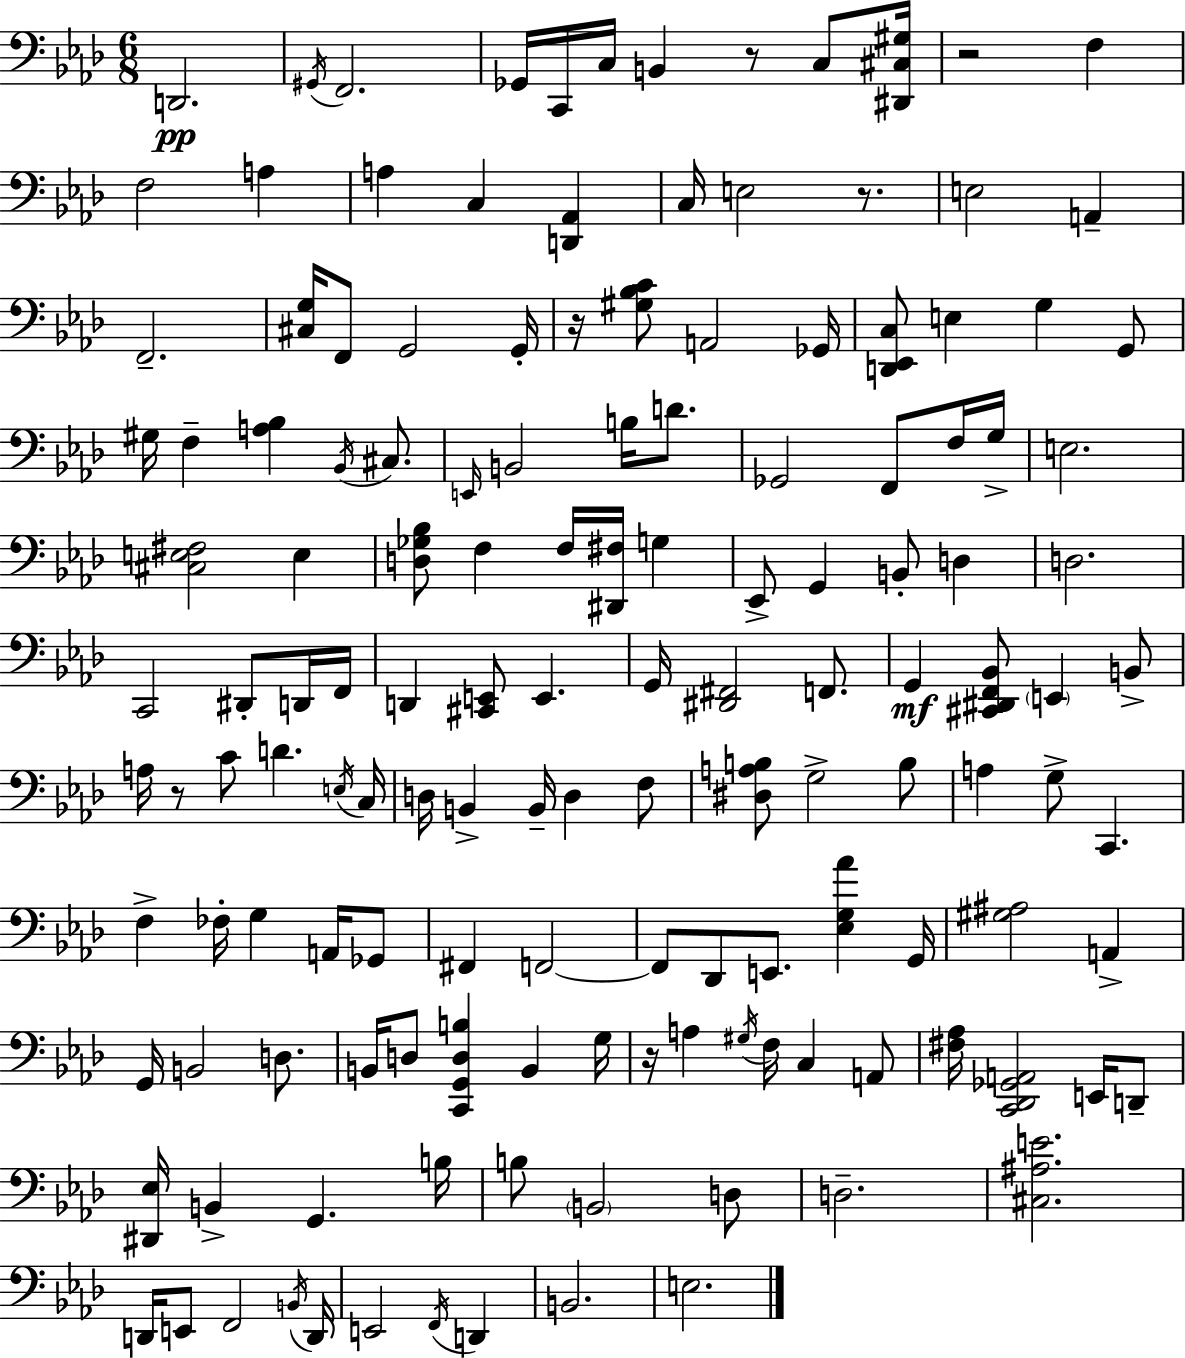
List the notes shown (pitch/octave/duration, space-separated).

D2/h. {G#2/s} F2/h. Gb2/s C2/s C3/s B2/q R/e C3/e [D#2,C#3,G#3]/s R/h F3/q F3/h A3/q A3/q C3/q [D2,Ab2]/q C3/s E3/h R/e. E3/h A2/q F2/h. [C#3,G3]/s F2/e G2/h G2/s R/s [G#3,Bb3,C4]/e A2/h Gb2/s [D2,Eb2,C3]/e E3/q G3/q G2/e G#3/s F3/q [A3,Bb3]/q {Bb2/s} C#3/e. {E2/s} B2/h B3/s D4/e. Gb2/h F2/e F3/s G3/s E3/h. [C#3,E3,F#3]/h E3/q [D3,Gb3,Bb3]/e F3/q F3/s [D#2,F#3]/s G3/q Eb2/e G2/q B2/e D3/q D3/h. C2/h D#2/e D2/s F2/s D2/q [C#2,E2]/e E2/q. G2/s [D#2,F#2]/h F2/e. G2/q [C#2,D#2,F2,Bb2]/e E2/q B2/e A3/s R/e C4/e D4/q. {E3/s} C3/s D3/s B2/q B2/s D3/q F3/e [D#3,A3,B3]/e G3/h B3/e A3/q G3/e C2/q. F3/q Fb3/s G3/q A2/s Gb2/e F#2/q F2/h F2/e Db2/e E2/e. [Eb3,G3,Ab4]/q G2/s [G#3,A#3]/h A2/q G2/s B2/h D3/e. B2/s D3/e [C2,G2,D3,B3]/q B2/q G3/s R/s A3/q {G#3/s} F3/s C3/q A2/e [F#3,Ab3]/s [C2,Db2,Gb2,A2]/h E2/s D2/e [D#2,Eb3]/s B2/q G2/q. B3/s B3/e B2/h D3/e D3/h. [C#3,A#3,E4]/h. D2/s E2/e F2/h {B2/s} D2/s E2/h {F2/s} D2/q B2/h. E3/h.